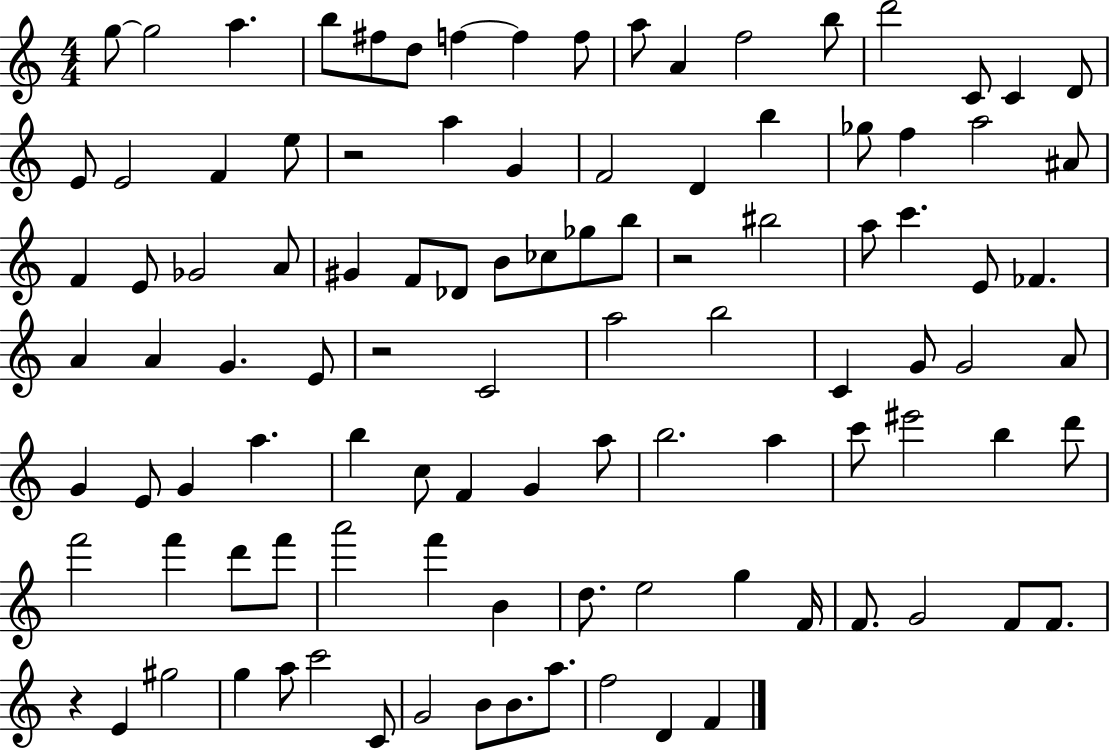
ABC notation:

X:1
T:
M:4/4
L:1/8
K:C
g- g4 a3 | b ^f d =f2- =f2 =f | a A2 f4 b | d'4 C C2 D |
E E4 F2 e | z4 a2 G2 | F4 D2 b2 | _g f2 a4 ^A |
F2 E _G4 A | ^G2 F _D B _c _g b | z4 ^b4 | a c'3 E _F3 |
A2 A2 G3 E | z4 C4 | a4 b4 | C2 G G4 A |
G2 E G2 a3 | b2 c F2 G2 a | b6 a2 | c' ^e'4 b2 d' |
f'4 f'2 d' f' | a'4 f'2 B2 | d3/2 e4 g2 F/2 | F3/2 G4 F F3/2 |
z2 E2 ^g4 | g2 a c'4 C | G4 B B3/2 a3/2 | f4 D2 F2 |]